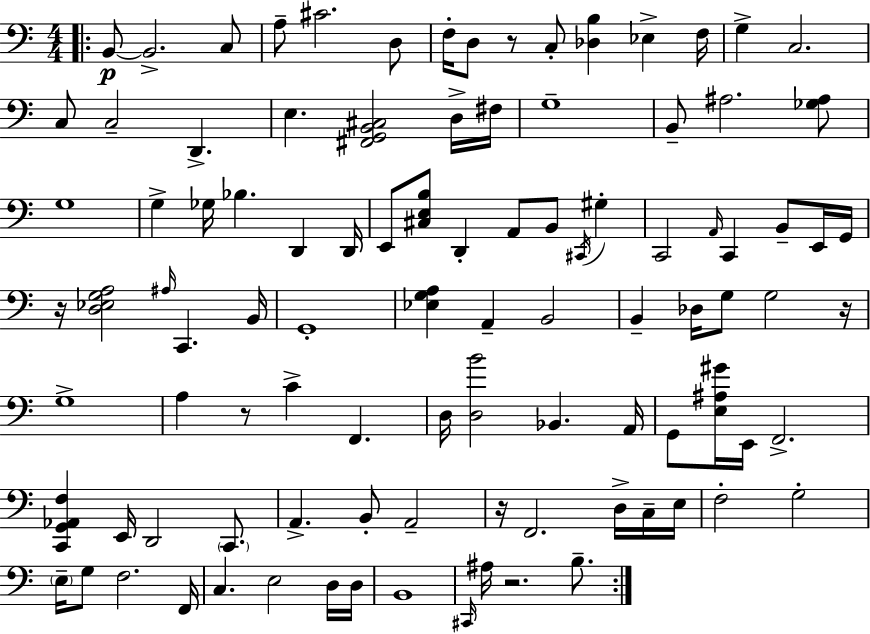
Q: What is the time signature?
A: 4/4